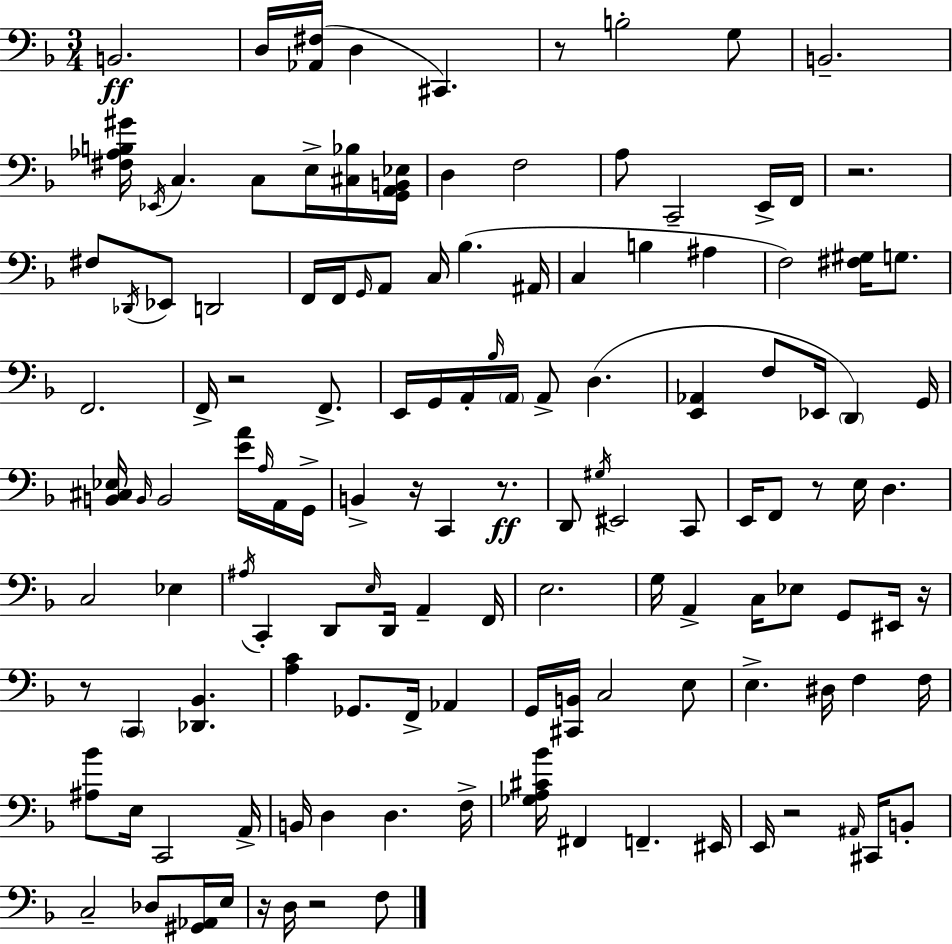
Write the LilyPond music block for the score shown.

{
  \clef bass
  \numericTimeSignature
  \time 3/4
  \key f \major
  b,2.\ff | d16 <aes, fis>16( d4 cis,4.) | r8 b2-. g8 | b,2.-- | \break <fis aes b gis'>16 \acciaccatura { ees,16 } c4. c8 e16-> <cis bes>16 <g, a, b, ees>16 | d4 f2 | a8 c,2-- e,16-> f,16 | r2. | \break fis8 \acciaccatura { des,16 } ees,8 d,2 | f,16 f,16 \grace { g,16 } a,8 c16 bes4.( ais,16 | c4 b4 ais4 | f2) <fis gis>16 g8. | \break f,2. | f,16-> r2 f,8.-> | e,16 g,16 a,16-. \grace { bes16 } \parenthesize a,16 a,8-> d4.( | <e, aes,>4 f8 ees,16 \parenthesize d,4) g,16 | \break <b, cis ees>16 \grace { b,16 } b,2 <e' a'>16 \grace { a16 } a,16 g,16-> | b,4-> r16 c,4 r8.\ff | d,8 \acciaccatura { gis16 } eis,2 c,8 | e,16 f,8 r8 e16 d4. | \break c2 ees4 | \acciaccatura { ais16 } c,4-. d,8 \grace { e16 } d,16 a,4-- f,16 | e2. | g16 a,4-> c16 ees8 g,8 eis,16 r16 | \break r8 \parenthesize c,4 <des, bes,>4. | <a c'>4 ges,8. f,16-> aes,4 | g,16 <cis, b,>16 c2 e8 | e4.-> dis16 f4 f16 | \break <ais bes'>8 e16 c,2 a,16-> | b,16 d4 d4. f16-> | <ges a cis' bes'>16 fis,4 f,4.-- eis,16 | e,16 r2 \grace { ais,16 } cis,16 b,8-. | \break c2-- des8 <gis, aes,>16 e16 | r16 d16 r2 f8 | \bar "|."
}